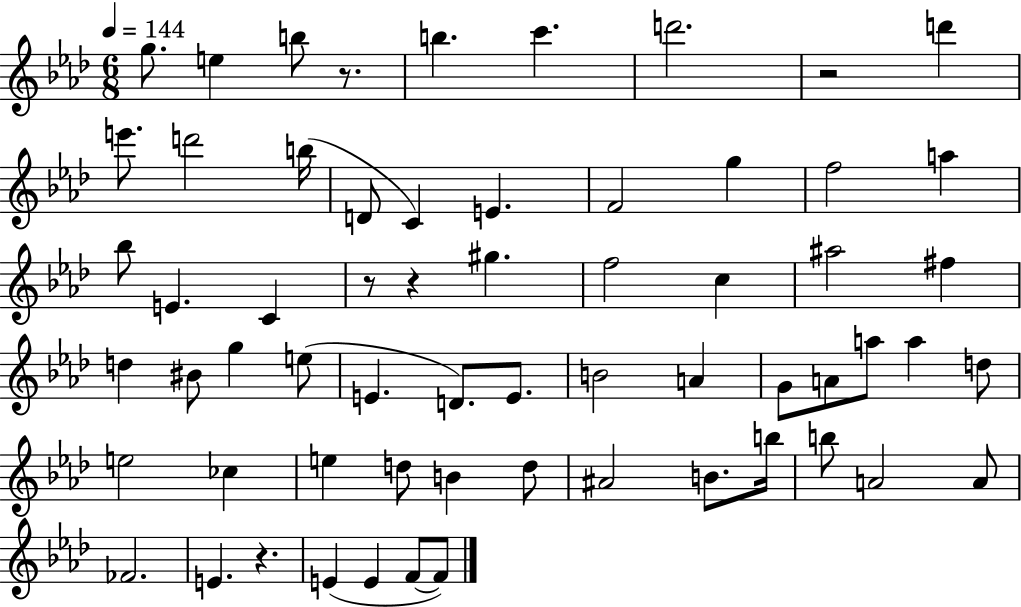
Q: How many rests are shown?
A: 5